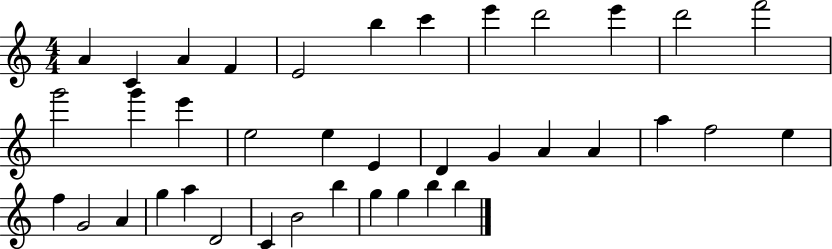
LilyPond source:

{
  \clef treble
  \numericTimeSignature
  \time 4/4
  \key c \major
  a'4 c'4 a'4 f'4 | e'2 b''4 c'''4 | e'''4 d'''2 e'''4 | d'''2 f'''2 | \break g'''2 g'''4 e'''4 | e''2 e''4 e'4 | d'4 g'4 a'4 a'4 | a''4 f''2 e''4 | \break f''4 g'2 a'4 | g''4 a''4 d'2 | c'4 b'2 b''4 | g''4 g''4 b''4 b''4 | \break \bar "|."
}